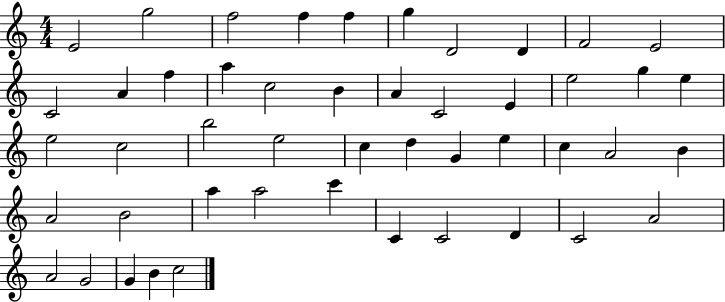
{
  \clef treble
  \numericTimeSignature
  \time 4/4
  \key c \major
  e'2 g''2 | f''2 f''4 f''4 | g''4 d'2 d'4 | f'2 e'2 | \break c'2 a'4 f''4 | a''4 c''2 b'4 | a'4 c'2 e'4 | e''2 g''4 e''4 | \break e''2 c''2 | b''2 e''2 | c''4 d''4 g'4 e''4 | c''4 a'2 b'4 | \break a'2 b'2 | a''4 a''2 c'''4 | c'4 c'2 d'4 | c'2 a'2 | \break a'2 g'2 | g'4 b'4 c''2 | \bar "|."
}